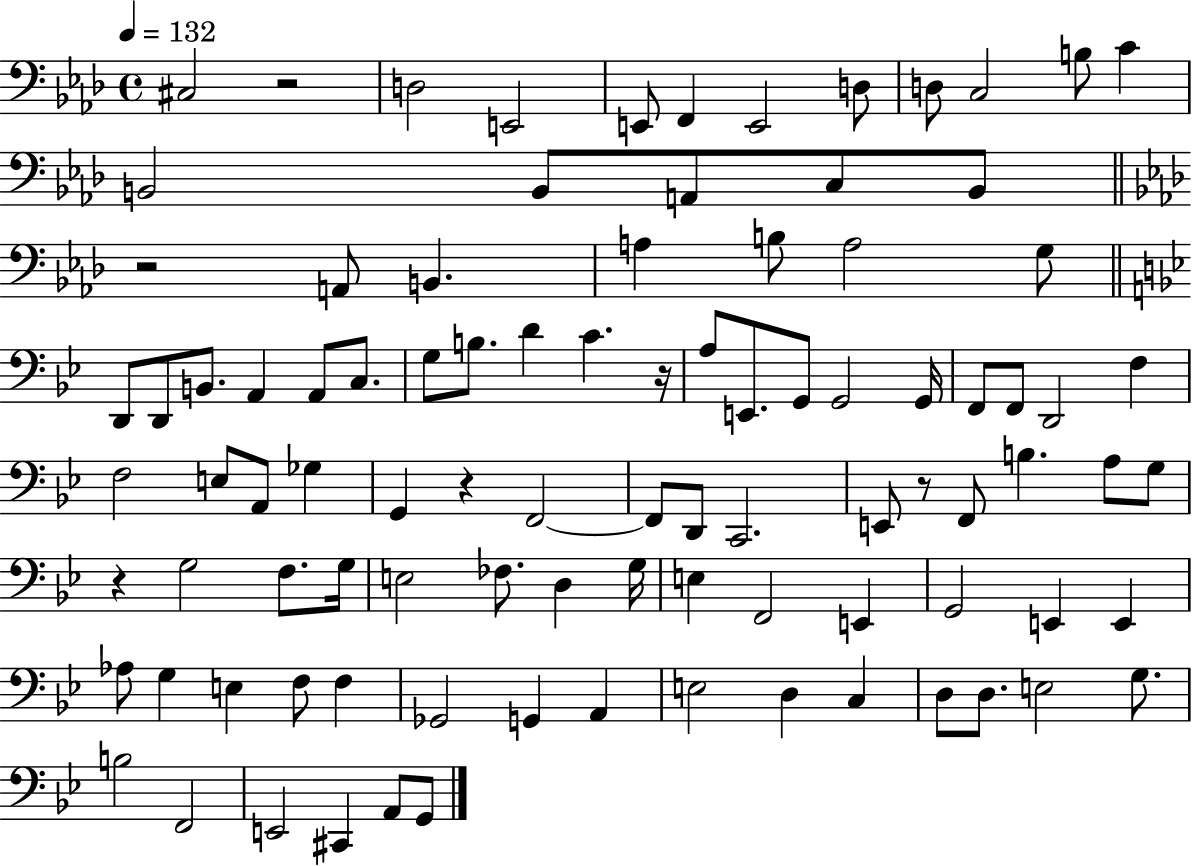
{
  \clef bass
  \time 4/4
  \defaultTimeSignature
  \key aes \major
  \tempo 4 = 132
  cis2 r2 | d2 e,2 | e,8 f,4 e,2 d8 | d8 c2 b8 c'4 | \break b,2 b,8 a,8 c8 b,8 | \bar "||" \break \key aes \major r2 a,8 b,4. | a4 b8 a2 g8 | \bar "||" \break \key g \minor d,8 d,8 b,8. a,4 a,8 c8. | g8 b8. d'4 c'4. r16 | a8 e,8. g,8 g,2 g,16 | f,8 f,8 d,2 f4 | \break f2 e8 a,8 ges4 | g,4 r4 f,2~ | f,8 d,8 c,2. | e,8 r8 f,8 b4. a8 g8 | \break r4 g2 f8. g16 | e2 fes8. d4 g16 | e4 f,2 e,4 | g,2 e,4 e,4 | \break aes8 g4 e4 f8 f4 | ges,2 g,4 a,4 | e2 d4 c4 | d8 d8. e2 g8. | \break b2 f,2 | e,2 cis,4 a,8 g,8 | \bar "|."
}